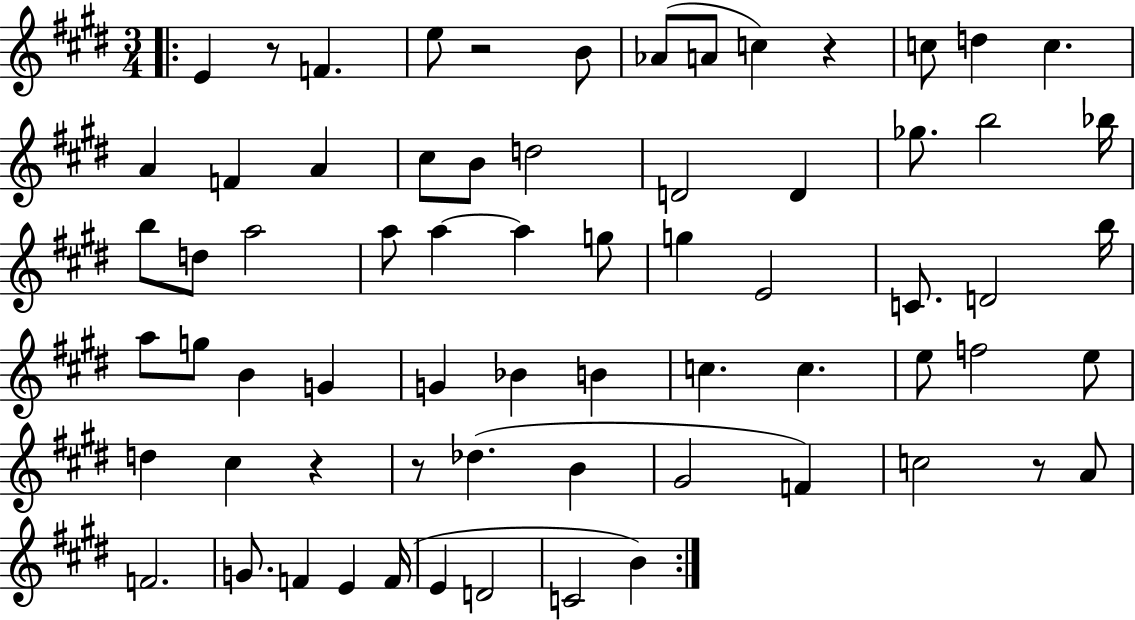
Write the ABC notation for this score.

X:1
T:
M:3/4
L:1/8
K:E
|: E2 z =F3 | e z4 B | (_A =A =c2) z2 | =c =d2 =c3 |
A2 =F2 A2 | c B =d4 | =D4 =D2 | _g3/2 b4 _b/2 |
b =d a4 | a a2- a2 =g | =g2 E4 | =C3/2 =D4 b/2 |
a =g B2 =G2 | =G2 _B2 =B2 | =c3 =c3 | e =f4 e |
=d2 c2 z2 | z (_d3 B2 | G4 =F2) | =c4 z A |
=F6 | =G3/2 =F2 E2 (=F/2 | E2 =D4 | =C4 B2) :|